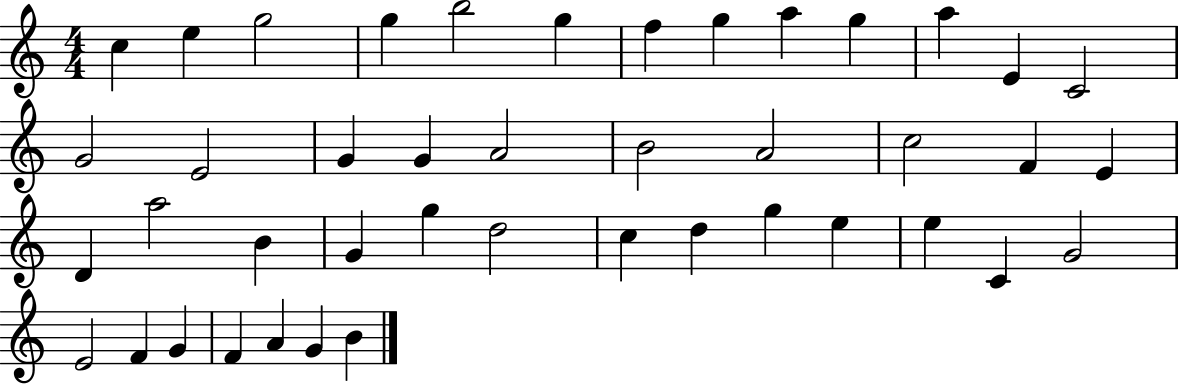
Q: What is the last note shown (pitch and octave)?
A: B4